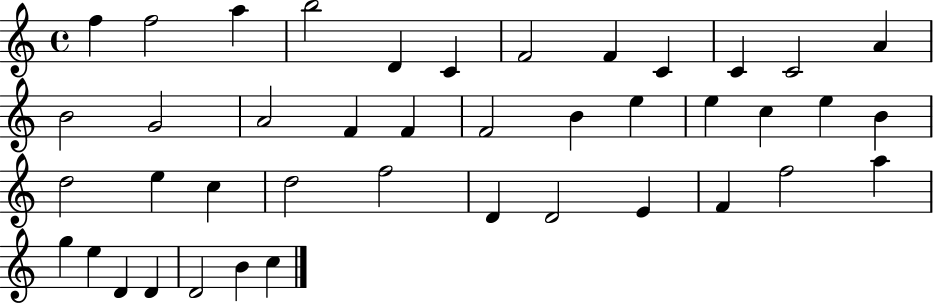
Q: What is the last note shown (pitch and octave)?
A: C5